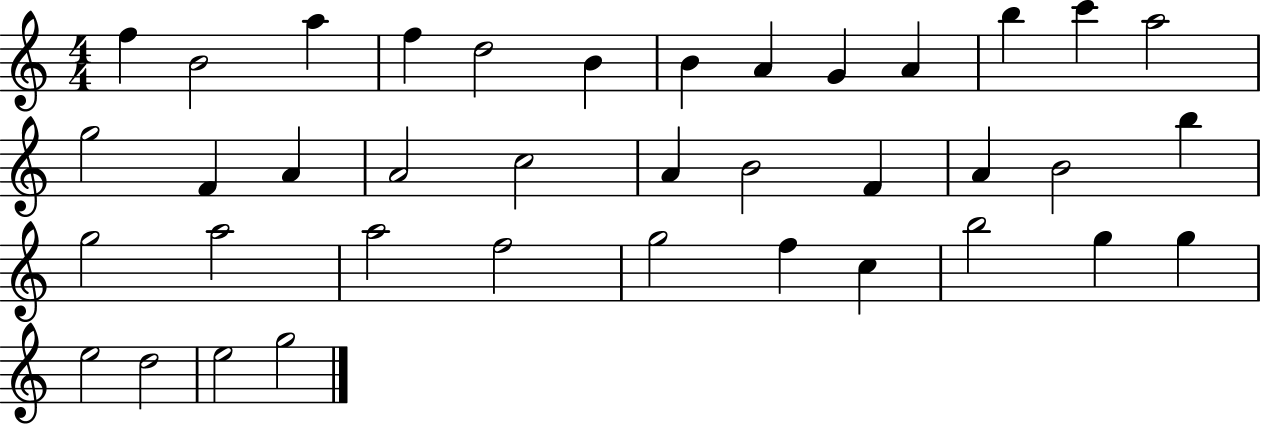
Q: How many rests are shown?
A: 0